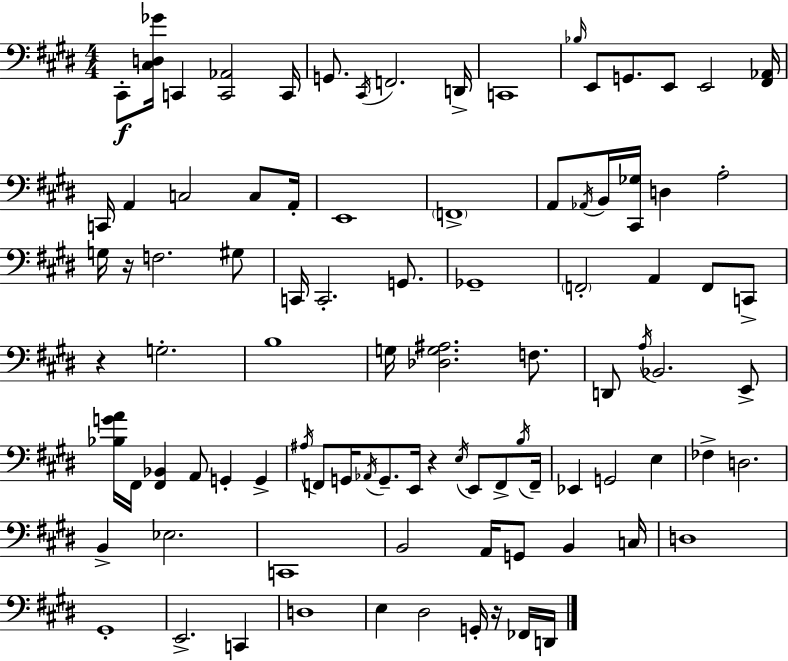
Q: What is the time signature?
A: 4/4